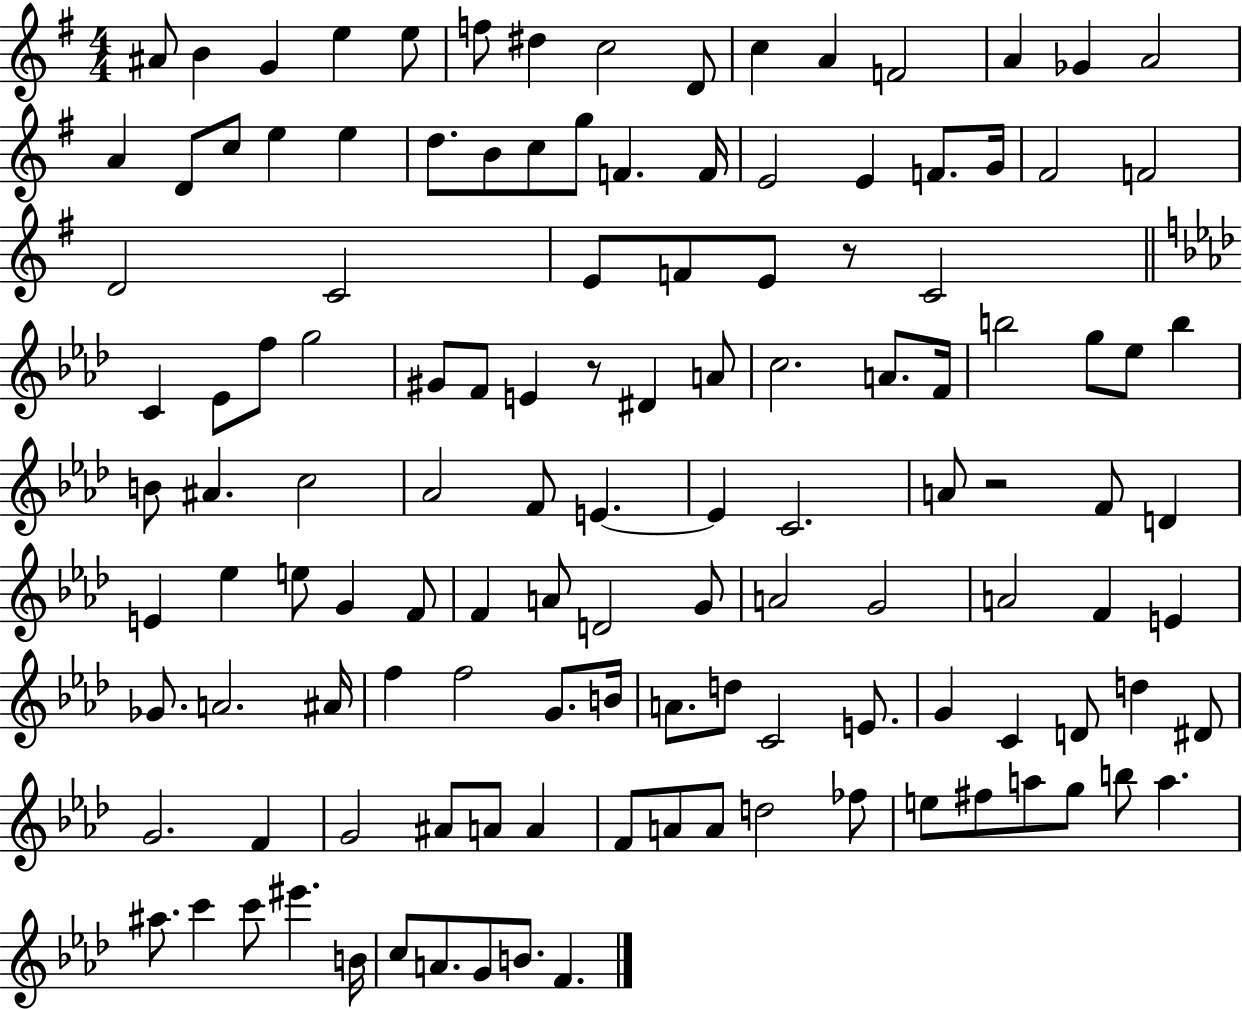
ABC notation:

X:1
T:
M:4/4
L:1/8
K:G
^A B2 G2 e2 e | =f ^d2 c4 =D | c2 A2 =F4 | A2 _G2 A4 |
A2 D c e2 e2 | d3/2 B c g =F3 =F/2 | E4 E2 =F3/2 G/2 | F4 =F4 |
D4 C4 | E =F E z C4 ||
K:Fm
C2 E f g4 | ^G F =E2 z ^D2 =A | c6 =A3/2 F/2 | =b4 g e =b2 |
=B ^A3 c4 | A4 F =E3- | =E2 C6 | =A z4 F =D2 |
=E2 _e2 =e G2 F | F2 =A =D4 G | =A4 G4 | =A4 F2 =E2 |
_G3/2 =A6 ^A/2 | f2 f4 G3/2 =B/2 | =A3/2 =d C4 =E3/2 | G2 C2 =D =d2 ^D |
G6 F2 | G4 ^A =A =A2 | F =A =A =d4 _f | =e ^f =a g =b =a3 |
^a3/2 c'2 c' ^e'3 =B/2 | c =A3/2 G =B3/2 F3 |]